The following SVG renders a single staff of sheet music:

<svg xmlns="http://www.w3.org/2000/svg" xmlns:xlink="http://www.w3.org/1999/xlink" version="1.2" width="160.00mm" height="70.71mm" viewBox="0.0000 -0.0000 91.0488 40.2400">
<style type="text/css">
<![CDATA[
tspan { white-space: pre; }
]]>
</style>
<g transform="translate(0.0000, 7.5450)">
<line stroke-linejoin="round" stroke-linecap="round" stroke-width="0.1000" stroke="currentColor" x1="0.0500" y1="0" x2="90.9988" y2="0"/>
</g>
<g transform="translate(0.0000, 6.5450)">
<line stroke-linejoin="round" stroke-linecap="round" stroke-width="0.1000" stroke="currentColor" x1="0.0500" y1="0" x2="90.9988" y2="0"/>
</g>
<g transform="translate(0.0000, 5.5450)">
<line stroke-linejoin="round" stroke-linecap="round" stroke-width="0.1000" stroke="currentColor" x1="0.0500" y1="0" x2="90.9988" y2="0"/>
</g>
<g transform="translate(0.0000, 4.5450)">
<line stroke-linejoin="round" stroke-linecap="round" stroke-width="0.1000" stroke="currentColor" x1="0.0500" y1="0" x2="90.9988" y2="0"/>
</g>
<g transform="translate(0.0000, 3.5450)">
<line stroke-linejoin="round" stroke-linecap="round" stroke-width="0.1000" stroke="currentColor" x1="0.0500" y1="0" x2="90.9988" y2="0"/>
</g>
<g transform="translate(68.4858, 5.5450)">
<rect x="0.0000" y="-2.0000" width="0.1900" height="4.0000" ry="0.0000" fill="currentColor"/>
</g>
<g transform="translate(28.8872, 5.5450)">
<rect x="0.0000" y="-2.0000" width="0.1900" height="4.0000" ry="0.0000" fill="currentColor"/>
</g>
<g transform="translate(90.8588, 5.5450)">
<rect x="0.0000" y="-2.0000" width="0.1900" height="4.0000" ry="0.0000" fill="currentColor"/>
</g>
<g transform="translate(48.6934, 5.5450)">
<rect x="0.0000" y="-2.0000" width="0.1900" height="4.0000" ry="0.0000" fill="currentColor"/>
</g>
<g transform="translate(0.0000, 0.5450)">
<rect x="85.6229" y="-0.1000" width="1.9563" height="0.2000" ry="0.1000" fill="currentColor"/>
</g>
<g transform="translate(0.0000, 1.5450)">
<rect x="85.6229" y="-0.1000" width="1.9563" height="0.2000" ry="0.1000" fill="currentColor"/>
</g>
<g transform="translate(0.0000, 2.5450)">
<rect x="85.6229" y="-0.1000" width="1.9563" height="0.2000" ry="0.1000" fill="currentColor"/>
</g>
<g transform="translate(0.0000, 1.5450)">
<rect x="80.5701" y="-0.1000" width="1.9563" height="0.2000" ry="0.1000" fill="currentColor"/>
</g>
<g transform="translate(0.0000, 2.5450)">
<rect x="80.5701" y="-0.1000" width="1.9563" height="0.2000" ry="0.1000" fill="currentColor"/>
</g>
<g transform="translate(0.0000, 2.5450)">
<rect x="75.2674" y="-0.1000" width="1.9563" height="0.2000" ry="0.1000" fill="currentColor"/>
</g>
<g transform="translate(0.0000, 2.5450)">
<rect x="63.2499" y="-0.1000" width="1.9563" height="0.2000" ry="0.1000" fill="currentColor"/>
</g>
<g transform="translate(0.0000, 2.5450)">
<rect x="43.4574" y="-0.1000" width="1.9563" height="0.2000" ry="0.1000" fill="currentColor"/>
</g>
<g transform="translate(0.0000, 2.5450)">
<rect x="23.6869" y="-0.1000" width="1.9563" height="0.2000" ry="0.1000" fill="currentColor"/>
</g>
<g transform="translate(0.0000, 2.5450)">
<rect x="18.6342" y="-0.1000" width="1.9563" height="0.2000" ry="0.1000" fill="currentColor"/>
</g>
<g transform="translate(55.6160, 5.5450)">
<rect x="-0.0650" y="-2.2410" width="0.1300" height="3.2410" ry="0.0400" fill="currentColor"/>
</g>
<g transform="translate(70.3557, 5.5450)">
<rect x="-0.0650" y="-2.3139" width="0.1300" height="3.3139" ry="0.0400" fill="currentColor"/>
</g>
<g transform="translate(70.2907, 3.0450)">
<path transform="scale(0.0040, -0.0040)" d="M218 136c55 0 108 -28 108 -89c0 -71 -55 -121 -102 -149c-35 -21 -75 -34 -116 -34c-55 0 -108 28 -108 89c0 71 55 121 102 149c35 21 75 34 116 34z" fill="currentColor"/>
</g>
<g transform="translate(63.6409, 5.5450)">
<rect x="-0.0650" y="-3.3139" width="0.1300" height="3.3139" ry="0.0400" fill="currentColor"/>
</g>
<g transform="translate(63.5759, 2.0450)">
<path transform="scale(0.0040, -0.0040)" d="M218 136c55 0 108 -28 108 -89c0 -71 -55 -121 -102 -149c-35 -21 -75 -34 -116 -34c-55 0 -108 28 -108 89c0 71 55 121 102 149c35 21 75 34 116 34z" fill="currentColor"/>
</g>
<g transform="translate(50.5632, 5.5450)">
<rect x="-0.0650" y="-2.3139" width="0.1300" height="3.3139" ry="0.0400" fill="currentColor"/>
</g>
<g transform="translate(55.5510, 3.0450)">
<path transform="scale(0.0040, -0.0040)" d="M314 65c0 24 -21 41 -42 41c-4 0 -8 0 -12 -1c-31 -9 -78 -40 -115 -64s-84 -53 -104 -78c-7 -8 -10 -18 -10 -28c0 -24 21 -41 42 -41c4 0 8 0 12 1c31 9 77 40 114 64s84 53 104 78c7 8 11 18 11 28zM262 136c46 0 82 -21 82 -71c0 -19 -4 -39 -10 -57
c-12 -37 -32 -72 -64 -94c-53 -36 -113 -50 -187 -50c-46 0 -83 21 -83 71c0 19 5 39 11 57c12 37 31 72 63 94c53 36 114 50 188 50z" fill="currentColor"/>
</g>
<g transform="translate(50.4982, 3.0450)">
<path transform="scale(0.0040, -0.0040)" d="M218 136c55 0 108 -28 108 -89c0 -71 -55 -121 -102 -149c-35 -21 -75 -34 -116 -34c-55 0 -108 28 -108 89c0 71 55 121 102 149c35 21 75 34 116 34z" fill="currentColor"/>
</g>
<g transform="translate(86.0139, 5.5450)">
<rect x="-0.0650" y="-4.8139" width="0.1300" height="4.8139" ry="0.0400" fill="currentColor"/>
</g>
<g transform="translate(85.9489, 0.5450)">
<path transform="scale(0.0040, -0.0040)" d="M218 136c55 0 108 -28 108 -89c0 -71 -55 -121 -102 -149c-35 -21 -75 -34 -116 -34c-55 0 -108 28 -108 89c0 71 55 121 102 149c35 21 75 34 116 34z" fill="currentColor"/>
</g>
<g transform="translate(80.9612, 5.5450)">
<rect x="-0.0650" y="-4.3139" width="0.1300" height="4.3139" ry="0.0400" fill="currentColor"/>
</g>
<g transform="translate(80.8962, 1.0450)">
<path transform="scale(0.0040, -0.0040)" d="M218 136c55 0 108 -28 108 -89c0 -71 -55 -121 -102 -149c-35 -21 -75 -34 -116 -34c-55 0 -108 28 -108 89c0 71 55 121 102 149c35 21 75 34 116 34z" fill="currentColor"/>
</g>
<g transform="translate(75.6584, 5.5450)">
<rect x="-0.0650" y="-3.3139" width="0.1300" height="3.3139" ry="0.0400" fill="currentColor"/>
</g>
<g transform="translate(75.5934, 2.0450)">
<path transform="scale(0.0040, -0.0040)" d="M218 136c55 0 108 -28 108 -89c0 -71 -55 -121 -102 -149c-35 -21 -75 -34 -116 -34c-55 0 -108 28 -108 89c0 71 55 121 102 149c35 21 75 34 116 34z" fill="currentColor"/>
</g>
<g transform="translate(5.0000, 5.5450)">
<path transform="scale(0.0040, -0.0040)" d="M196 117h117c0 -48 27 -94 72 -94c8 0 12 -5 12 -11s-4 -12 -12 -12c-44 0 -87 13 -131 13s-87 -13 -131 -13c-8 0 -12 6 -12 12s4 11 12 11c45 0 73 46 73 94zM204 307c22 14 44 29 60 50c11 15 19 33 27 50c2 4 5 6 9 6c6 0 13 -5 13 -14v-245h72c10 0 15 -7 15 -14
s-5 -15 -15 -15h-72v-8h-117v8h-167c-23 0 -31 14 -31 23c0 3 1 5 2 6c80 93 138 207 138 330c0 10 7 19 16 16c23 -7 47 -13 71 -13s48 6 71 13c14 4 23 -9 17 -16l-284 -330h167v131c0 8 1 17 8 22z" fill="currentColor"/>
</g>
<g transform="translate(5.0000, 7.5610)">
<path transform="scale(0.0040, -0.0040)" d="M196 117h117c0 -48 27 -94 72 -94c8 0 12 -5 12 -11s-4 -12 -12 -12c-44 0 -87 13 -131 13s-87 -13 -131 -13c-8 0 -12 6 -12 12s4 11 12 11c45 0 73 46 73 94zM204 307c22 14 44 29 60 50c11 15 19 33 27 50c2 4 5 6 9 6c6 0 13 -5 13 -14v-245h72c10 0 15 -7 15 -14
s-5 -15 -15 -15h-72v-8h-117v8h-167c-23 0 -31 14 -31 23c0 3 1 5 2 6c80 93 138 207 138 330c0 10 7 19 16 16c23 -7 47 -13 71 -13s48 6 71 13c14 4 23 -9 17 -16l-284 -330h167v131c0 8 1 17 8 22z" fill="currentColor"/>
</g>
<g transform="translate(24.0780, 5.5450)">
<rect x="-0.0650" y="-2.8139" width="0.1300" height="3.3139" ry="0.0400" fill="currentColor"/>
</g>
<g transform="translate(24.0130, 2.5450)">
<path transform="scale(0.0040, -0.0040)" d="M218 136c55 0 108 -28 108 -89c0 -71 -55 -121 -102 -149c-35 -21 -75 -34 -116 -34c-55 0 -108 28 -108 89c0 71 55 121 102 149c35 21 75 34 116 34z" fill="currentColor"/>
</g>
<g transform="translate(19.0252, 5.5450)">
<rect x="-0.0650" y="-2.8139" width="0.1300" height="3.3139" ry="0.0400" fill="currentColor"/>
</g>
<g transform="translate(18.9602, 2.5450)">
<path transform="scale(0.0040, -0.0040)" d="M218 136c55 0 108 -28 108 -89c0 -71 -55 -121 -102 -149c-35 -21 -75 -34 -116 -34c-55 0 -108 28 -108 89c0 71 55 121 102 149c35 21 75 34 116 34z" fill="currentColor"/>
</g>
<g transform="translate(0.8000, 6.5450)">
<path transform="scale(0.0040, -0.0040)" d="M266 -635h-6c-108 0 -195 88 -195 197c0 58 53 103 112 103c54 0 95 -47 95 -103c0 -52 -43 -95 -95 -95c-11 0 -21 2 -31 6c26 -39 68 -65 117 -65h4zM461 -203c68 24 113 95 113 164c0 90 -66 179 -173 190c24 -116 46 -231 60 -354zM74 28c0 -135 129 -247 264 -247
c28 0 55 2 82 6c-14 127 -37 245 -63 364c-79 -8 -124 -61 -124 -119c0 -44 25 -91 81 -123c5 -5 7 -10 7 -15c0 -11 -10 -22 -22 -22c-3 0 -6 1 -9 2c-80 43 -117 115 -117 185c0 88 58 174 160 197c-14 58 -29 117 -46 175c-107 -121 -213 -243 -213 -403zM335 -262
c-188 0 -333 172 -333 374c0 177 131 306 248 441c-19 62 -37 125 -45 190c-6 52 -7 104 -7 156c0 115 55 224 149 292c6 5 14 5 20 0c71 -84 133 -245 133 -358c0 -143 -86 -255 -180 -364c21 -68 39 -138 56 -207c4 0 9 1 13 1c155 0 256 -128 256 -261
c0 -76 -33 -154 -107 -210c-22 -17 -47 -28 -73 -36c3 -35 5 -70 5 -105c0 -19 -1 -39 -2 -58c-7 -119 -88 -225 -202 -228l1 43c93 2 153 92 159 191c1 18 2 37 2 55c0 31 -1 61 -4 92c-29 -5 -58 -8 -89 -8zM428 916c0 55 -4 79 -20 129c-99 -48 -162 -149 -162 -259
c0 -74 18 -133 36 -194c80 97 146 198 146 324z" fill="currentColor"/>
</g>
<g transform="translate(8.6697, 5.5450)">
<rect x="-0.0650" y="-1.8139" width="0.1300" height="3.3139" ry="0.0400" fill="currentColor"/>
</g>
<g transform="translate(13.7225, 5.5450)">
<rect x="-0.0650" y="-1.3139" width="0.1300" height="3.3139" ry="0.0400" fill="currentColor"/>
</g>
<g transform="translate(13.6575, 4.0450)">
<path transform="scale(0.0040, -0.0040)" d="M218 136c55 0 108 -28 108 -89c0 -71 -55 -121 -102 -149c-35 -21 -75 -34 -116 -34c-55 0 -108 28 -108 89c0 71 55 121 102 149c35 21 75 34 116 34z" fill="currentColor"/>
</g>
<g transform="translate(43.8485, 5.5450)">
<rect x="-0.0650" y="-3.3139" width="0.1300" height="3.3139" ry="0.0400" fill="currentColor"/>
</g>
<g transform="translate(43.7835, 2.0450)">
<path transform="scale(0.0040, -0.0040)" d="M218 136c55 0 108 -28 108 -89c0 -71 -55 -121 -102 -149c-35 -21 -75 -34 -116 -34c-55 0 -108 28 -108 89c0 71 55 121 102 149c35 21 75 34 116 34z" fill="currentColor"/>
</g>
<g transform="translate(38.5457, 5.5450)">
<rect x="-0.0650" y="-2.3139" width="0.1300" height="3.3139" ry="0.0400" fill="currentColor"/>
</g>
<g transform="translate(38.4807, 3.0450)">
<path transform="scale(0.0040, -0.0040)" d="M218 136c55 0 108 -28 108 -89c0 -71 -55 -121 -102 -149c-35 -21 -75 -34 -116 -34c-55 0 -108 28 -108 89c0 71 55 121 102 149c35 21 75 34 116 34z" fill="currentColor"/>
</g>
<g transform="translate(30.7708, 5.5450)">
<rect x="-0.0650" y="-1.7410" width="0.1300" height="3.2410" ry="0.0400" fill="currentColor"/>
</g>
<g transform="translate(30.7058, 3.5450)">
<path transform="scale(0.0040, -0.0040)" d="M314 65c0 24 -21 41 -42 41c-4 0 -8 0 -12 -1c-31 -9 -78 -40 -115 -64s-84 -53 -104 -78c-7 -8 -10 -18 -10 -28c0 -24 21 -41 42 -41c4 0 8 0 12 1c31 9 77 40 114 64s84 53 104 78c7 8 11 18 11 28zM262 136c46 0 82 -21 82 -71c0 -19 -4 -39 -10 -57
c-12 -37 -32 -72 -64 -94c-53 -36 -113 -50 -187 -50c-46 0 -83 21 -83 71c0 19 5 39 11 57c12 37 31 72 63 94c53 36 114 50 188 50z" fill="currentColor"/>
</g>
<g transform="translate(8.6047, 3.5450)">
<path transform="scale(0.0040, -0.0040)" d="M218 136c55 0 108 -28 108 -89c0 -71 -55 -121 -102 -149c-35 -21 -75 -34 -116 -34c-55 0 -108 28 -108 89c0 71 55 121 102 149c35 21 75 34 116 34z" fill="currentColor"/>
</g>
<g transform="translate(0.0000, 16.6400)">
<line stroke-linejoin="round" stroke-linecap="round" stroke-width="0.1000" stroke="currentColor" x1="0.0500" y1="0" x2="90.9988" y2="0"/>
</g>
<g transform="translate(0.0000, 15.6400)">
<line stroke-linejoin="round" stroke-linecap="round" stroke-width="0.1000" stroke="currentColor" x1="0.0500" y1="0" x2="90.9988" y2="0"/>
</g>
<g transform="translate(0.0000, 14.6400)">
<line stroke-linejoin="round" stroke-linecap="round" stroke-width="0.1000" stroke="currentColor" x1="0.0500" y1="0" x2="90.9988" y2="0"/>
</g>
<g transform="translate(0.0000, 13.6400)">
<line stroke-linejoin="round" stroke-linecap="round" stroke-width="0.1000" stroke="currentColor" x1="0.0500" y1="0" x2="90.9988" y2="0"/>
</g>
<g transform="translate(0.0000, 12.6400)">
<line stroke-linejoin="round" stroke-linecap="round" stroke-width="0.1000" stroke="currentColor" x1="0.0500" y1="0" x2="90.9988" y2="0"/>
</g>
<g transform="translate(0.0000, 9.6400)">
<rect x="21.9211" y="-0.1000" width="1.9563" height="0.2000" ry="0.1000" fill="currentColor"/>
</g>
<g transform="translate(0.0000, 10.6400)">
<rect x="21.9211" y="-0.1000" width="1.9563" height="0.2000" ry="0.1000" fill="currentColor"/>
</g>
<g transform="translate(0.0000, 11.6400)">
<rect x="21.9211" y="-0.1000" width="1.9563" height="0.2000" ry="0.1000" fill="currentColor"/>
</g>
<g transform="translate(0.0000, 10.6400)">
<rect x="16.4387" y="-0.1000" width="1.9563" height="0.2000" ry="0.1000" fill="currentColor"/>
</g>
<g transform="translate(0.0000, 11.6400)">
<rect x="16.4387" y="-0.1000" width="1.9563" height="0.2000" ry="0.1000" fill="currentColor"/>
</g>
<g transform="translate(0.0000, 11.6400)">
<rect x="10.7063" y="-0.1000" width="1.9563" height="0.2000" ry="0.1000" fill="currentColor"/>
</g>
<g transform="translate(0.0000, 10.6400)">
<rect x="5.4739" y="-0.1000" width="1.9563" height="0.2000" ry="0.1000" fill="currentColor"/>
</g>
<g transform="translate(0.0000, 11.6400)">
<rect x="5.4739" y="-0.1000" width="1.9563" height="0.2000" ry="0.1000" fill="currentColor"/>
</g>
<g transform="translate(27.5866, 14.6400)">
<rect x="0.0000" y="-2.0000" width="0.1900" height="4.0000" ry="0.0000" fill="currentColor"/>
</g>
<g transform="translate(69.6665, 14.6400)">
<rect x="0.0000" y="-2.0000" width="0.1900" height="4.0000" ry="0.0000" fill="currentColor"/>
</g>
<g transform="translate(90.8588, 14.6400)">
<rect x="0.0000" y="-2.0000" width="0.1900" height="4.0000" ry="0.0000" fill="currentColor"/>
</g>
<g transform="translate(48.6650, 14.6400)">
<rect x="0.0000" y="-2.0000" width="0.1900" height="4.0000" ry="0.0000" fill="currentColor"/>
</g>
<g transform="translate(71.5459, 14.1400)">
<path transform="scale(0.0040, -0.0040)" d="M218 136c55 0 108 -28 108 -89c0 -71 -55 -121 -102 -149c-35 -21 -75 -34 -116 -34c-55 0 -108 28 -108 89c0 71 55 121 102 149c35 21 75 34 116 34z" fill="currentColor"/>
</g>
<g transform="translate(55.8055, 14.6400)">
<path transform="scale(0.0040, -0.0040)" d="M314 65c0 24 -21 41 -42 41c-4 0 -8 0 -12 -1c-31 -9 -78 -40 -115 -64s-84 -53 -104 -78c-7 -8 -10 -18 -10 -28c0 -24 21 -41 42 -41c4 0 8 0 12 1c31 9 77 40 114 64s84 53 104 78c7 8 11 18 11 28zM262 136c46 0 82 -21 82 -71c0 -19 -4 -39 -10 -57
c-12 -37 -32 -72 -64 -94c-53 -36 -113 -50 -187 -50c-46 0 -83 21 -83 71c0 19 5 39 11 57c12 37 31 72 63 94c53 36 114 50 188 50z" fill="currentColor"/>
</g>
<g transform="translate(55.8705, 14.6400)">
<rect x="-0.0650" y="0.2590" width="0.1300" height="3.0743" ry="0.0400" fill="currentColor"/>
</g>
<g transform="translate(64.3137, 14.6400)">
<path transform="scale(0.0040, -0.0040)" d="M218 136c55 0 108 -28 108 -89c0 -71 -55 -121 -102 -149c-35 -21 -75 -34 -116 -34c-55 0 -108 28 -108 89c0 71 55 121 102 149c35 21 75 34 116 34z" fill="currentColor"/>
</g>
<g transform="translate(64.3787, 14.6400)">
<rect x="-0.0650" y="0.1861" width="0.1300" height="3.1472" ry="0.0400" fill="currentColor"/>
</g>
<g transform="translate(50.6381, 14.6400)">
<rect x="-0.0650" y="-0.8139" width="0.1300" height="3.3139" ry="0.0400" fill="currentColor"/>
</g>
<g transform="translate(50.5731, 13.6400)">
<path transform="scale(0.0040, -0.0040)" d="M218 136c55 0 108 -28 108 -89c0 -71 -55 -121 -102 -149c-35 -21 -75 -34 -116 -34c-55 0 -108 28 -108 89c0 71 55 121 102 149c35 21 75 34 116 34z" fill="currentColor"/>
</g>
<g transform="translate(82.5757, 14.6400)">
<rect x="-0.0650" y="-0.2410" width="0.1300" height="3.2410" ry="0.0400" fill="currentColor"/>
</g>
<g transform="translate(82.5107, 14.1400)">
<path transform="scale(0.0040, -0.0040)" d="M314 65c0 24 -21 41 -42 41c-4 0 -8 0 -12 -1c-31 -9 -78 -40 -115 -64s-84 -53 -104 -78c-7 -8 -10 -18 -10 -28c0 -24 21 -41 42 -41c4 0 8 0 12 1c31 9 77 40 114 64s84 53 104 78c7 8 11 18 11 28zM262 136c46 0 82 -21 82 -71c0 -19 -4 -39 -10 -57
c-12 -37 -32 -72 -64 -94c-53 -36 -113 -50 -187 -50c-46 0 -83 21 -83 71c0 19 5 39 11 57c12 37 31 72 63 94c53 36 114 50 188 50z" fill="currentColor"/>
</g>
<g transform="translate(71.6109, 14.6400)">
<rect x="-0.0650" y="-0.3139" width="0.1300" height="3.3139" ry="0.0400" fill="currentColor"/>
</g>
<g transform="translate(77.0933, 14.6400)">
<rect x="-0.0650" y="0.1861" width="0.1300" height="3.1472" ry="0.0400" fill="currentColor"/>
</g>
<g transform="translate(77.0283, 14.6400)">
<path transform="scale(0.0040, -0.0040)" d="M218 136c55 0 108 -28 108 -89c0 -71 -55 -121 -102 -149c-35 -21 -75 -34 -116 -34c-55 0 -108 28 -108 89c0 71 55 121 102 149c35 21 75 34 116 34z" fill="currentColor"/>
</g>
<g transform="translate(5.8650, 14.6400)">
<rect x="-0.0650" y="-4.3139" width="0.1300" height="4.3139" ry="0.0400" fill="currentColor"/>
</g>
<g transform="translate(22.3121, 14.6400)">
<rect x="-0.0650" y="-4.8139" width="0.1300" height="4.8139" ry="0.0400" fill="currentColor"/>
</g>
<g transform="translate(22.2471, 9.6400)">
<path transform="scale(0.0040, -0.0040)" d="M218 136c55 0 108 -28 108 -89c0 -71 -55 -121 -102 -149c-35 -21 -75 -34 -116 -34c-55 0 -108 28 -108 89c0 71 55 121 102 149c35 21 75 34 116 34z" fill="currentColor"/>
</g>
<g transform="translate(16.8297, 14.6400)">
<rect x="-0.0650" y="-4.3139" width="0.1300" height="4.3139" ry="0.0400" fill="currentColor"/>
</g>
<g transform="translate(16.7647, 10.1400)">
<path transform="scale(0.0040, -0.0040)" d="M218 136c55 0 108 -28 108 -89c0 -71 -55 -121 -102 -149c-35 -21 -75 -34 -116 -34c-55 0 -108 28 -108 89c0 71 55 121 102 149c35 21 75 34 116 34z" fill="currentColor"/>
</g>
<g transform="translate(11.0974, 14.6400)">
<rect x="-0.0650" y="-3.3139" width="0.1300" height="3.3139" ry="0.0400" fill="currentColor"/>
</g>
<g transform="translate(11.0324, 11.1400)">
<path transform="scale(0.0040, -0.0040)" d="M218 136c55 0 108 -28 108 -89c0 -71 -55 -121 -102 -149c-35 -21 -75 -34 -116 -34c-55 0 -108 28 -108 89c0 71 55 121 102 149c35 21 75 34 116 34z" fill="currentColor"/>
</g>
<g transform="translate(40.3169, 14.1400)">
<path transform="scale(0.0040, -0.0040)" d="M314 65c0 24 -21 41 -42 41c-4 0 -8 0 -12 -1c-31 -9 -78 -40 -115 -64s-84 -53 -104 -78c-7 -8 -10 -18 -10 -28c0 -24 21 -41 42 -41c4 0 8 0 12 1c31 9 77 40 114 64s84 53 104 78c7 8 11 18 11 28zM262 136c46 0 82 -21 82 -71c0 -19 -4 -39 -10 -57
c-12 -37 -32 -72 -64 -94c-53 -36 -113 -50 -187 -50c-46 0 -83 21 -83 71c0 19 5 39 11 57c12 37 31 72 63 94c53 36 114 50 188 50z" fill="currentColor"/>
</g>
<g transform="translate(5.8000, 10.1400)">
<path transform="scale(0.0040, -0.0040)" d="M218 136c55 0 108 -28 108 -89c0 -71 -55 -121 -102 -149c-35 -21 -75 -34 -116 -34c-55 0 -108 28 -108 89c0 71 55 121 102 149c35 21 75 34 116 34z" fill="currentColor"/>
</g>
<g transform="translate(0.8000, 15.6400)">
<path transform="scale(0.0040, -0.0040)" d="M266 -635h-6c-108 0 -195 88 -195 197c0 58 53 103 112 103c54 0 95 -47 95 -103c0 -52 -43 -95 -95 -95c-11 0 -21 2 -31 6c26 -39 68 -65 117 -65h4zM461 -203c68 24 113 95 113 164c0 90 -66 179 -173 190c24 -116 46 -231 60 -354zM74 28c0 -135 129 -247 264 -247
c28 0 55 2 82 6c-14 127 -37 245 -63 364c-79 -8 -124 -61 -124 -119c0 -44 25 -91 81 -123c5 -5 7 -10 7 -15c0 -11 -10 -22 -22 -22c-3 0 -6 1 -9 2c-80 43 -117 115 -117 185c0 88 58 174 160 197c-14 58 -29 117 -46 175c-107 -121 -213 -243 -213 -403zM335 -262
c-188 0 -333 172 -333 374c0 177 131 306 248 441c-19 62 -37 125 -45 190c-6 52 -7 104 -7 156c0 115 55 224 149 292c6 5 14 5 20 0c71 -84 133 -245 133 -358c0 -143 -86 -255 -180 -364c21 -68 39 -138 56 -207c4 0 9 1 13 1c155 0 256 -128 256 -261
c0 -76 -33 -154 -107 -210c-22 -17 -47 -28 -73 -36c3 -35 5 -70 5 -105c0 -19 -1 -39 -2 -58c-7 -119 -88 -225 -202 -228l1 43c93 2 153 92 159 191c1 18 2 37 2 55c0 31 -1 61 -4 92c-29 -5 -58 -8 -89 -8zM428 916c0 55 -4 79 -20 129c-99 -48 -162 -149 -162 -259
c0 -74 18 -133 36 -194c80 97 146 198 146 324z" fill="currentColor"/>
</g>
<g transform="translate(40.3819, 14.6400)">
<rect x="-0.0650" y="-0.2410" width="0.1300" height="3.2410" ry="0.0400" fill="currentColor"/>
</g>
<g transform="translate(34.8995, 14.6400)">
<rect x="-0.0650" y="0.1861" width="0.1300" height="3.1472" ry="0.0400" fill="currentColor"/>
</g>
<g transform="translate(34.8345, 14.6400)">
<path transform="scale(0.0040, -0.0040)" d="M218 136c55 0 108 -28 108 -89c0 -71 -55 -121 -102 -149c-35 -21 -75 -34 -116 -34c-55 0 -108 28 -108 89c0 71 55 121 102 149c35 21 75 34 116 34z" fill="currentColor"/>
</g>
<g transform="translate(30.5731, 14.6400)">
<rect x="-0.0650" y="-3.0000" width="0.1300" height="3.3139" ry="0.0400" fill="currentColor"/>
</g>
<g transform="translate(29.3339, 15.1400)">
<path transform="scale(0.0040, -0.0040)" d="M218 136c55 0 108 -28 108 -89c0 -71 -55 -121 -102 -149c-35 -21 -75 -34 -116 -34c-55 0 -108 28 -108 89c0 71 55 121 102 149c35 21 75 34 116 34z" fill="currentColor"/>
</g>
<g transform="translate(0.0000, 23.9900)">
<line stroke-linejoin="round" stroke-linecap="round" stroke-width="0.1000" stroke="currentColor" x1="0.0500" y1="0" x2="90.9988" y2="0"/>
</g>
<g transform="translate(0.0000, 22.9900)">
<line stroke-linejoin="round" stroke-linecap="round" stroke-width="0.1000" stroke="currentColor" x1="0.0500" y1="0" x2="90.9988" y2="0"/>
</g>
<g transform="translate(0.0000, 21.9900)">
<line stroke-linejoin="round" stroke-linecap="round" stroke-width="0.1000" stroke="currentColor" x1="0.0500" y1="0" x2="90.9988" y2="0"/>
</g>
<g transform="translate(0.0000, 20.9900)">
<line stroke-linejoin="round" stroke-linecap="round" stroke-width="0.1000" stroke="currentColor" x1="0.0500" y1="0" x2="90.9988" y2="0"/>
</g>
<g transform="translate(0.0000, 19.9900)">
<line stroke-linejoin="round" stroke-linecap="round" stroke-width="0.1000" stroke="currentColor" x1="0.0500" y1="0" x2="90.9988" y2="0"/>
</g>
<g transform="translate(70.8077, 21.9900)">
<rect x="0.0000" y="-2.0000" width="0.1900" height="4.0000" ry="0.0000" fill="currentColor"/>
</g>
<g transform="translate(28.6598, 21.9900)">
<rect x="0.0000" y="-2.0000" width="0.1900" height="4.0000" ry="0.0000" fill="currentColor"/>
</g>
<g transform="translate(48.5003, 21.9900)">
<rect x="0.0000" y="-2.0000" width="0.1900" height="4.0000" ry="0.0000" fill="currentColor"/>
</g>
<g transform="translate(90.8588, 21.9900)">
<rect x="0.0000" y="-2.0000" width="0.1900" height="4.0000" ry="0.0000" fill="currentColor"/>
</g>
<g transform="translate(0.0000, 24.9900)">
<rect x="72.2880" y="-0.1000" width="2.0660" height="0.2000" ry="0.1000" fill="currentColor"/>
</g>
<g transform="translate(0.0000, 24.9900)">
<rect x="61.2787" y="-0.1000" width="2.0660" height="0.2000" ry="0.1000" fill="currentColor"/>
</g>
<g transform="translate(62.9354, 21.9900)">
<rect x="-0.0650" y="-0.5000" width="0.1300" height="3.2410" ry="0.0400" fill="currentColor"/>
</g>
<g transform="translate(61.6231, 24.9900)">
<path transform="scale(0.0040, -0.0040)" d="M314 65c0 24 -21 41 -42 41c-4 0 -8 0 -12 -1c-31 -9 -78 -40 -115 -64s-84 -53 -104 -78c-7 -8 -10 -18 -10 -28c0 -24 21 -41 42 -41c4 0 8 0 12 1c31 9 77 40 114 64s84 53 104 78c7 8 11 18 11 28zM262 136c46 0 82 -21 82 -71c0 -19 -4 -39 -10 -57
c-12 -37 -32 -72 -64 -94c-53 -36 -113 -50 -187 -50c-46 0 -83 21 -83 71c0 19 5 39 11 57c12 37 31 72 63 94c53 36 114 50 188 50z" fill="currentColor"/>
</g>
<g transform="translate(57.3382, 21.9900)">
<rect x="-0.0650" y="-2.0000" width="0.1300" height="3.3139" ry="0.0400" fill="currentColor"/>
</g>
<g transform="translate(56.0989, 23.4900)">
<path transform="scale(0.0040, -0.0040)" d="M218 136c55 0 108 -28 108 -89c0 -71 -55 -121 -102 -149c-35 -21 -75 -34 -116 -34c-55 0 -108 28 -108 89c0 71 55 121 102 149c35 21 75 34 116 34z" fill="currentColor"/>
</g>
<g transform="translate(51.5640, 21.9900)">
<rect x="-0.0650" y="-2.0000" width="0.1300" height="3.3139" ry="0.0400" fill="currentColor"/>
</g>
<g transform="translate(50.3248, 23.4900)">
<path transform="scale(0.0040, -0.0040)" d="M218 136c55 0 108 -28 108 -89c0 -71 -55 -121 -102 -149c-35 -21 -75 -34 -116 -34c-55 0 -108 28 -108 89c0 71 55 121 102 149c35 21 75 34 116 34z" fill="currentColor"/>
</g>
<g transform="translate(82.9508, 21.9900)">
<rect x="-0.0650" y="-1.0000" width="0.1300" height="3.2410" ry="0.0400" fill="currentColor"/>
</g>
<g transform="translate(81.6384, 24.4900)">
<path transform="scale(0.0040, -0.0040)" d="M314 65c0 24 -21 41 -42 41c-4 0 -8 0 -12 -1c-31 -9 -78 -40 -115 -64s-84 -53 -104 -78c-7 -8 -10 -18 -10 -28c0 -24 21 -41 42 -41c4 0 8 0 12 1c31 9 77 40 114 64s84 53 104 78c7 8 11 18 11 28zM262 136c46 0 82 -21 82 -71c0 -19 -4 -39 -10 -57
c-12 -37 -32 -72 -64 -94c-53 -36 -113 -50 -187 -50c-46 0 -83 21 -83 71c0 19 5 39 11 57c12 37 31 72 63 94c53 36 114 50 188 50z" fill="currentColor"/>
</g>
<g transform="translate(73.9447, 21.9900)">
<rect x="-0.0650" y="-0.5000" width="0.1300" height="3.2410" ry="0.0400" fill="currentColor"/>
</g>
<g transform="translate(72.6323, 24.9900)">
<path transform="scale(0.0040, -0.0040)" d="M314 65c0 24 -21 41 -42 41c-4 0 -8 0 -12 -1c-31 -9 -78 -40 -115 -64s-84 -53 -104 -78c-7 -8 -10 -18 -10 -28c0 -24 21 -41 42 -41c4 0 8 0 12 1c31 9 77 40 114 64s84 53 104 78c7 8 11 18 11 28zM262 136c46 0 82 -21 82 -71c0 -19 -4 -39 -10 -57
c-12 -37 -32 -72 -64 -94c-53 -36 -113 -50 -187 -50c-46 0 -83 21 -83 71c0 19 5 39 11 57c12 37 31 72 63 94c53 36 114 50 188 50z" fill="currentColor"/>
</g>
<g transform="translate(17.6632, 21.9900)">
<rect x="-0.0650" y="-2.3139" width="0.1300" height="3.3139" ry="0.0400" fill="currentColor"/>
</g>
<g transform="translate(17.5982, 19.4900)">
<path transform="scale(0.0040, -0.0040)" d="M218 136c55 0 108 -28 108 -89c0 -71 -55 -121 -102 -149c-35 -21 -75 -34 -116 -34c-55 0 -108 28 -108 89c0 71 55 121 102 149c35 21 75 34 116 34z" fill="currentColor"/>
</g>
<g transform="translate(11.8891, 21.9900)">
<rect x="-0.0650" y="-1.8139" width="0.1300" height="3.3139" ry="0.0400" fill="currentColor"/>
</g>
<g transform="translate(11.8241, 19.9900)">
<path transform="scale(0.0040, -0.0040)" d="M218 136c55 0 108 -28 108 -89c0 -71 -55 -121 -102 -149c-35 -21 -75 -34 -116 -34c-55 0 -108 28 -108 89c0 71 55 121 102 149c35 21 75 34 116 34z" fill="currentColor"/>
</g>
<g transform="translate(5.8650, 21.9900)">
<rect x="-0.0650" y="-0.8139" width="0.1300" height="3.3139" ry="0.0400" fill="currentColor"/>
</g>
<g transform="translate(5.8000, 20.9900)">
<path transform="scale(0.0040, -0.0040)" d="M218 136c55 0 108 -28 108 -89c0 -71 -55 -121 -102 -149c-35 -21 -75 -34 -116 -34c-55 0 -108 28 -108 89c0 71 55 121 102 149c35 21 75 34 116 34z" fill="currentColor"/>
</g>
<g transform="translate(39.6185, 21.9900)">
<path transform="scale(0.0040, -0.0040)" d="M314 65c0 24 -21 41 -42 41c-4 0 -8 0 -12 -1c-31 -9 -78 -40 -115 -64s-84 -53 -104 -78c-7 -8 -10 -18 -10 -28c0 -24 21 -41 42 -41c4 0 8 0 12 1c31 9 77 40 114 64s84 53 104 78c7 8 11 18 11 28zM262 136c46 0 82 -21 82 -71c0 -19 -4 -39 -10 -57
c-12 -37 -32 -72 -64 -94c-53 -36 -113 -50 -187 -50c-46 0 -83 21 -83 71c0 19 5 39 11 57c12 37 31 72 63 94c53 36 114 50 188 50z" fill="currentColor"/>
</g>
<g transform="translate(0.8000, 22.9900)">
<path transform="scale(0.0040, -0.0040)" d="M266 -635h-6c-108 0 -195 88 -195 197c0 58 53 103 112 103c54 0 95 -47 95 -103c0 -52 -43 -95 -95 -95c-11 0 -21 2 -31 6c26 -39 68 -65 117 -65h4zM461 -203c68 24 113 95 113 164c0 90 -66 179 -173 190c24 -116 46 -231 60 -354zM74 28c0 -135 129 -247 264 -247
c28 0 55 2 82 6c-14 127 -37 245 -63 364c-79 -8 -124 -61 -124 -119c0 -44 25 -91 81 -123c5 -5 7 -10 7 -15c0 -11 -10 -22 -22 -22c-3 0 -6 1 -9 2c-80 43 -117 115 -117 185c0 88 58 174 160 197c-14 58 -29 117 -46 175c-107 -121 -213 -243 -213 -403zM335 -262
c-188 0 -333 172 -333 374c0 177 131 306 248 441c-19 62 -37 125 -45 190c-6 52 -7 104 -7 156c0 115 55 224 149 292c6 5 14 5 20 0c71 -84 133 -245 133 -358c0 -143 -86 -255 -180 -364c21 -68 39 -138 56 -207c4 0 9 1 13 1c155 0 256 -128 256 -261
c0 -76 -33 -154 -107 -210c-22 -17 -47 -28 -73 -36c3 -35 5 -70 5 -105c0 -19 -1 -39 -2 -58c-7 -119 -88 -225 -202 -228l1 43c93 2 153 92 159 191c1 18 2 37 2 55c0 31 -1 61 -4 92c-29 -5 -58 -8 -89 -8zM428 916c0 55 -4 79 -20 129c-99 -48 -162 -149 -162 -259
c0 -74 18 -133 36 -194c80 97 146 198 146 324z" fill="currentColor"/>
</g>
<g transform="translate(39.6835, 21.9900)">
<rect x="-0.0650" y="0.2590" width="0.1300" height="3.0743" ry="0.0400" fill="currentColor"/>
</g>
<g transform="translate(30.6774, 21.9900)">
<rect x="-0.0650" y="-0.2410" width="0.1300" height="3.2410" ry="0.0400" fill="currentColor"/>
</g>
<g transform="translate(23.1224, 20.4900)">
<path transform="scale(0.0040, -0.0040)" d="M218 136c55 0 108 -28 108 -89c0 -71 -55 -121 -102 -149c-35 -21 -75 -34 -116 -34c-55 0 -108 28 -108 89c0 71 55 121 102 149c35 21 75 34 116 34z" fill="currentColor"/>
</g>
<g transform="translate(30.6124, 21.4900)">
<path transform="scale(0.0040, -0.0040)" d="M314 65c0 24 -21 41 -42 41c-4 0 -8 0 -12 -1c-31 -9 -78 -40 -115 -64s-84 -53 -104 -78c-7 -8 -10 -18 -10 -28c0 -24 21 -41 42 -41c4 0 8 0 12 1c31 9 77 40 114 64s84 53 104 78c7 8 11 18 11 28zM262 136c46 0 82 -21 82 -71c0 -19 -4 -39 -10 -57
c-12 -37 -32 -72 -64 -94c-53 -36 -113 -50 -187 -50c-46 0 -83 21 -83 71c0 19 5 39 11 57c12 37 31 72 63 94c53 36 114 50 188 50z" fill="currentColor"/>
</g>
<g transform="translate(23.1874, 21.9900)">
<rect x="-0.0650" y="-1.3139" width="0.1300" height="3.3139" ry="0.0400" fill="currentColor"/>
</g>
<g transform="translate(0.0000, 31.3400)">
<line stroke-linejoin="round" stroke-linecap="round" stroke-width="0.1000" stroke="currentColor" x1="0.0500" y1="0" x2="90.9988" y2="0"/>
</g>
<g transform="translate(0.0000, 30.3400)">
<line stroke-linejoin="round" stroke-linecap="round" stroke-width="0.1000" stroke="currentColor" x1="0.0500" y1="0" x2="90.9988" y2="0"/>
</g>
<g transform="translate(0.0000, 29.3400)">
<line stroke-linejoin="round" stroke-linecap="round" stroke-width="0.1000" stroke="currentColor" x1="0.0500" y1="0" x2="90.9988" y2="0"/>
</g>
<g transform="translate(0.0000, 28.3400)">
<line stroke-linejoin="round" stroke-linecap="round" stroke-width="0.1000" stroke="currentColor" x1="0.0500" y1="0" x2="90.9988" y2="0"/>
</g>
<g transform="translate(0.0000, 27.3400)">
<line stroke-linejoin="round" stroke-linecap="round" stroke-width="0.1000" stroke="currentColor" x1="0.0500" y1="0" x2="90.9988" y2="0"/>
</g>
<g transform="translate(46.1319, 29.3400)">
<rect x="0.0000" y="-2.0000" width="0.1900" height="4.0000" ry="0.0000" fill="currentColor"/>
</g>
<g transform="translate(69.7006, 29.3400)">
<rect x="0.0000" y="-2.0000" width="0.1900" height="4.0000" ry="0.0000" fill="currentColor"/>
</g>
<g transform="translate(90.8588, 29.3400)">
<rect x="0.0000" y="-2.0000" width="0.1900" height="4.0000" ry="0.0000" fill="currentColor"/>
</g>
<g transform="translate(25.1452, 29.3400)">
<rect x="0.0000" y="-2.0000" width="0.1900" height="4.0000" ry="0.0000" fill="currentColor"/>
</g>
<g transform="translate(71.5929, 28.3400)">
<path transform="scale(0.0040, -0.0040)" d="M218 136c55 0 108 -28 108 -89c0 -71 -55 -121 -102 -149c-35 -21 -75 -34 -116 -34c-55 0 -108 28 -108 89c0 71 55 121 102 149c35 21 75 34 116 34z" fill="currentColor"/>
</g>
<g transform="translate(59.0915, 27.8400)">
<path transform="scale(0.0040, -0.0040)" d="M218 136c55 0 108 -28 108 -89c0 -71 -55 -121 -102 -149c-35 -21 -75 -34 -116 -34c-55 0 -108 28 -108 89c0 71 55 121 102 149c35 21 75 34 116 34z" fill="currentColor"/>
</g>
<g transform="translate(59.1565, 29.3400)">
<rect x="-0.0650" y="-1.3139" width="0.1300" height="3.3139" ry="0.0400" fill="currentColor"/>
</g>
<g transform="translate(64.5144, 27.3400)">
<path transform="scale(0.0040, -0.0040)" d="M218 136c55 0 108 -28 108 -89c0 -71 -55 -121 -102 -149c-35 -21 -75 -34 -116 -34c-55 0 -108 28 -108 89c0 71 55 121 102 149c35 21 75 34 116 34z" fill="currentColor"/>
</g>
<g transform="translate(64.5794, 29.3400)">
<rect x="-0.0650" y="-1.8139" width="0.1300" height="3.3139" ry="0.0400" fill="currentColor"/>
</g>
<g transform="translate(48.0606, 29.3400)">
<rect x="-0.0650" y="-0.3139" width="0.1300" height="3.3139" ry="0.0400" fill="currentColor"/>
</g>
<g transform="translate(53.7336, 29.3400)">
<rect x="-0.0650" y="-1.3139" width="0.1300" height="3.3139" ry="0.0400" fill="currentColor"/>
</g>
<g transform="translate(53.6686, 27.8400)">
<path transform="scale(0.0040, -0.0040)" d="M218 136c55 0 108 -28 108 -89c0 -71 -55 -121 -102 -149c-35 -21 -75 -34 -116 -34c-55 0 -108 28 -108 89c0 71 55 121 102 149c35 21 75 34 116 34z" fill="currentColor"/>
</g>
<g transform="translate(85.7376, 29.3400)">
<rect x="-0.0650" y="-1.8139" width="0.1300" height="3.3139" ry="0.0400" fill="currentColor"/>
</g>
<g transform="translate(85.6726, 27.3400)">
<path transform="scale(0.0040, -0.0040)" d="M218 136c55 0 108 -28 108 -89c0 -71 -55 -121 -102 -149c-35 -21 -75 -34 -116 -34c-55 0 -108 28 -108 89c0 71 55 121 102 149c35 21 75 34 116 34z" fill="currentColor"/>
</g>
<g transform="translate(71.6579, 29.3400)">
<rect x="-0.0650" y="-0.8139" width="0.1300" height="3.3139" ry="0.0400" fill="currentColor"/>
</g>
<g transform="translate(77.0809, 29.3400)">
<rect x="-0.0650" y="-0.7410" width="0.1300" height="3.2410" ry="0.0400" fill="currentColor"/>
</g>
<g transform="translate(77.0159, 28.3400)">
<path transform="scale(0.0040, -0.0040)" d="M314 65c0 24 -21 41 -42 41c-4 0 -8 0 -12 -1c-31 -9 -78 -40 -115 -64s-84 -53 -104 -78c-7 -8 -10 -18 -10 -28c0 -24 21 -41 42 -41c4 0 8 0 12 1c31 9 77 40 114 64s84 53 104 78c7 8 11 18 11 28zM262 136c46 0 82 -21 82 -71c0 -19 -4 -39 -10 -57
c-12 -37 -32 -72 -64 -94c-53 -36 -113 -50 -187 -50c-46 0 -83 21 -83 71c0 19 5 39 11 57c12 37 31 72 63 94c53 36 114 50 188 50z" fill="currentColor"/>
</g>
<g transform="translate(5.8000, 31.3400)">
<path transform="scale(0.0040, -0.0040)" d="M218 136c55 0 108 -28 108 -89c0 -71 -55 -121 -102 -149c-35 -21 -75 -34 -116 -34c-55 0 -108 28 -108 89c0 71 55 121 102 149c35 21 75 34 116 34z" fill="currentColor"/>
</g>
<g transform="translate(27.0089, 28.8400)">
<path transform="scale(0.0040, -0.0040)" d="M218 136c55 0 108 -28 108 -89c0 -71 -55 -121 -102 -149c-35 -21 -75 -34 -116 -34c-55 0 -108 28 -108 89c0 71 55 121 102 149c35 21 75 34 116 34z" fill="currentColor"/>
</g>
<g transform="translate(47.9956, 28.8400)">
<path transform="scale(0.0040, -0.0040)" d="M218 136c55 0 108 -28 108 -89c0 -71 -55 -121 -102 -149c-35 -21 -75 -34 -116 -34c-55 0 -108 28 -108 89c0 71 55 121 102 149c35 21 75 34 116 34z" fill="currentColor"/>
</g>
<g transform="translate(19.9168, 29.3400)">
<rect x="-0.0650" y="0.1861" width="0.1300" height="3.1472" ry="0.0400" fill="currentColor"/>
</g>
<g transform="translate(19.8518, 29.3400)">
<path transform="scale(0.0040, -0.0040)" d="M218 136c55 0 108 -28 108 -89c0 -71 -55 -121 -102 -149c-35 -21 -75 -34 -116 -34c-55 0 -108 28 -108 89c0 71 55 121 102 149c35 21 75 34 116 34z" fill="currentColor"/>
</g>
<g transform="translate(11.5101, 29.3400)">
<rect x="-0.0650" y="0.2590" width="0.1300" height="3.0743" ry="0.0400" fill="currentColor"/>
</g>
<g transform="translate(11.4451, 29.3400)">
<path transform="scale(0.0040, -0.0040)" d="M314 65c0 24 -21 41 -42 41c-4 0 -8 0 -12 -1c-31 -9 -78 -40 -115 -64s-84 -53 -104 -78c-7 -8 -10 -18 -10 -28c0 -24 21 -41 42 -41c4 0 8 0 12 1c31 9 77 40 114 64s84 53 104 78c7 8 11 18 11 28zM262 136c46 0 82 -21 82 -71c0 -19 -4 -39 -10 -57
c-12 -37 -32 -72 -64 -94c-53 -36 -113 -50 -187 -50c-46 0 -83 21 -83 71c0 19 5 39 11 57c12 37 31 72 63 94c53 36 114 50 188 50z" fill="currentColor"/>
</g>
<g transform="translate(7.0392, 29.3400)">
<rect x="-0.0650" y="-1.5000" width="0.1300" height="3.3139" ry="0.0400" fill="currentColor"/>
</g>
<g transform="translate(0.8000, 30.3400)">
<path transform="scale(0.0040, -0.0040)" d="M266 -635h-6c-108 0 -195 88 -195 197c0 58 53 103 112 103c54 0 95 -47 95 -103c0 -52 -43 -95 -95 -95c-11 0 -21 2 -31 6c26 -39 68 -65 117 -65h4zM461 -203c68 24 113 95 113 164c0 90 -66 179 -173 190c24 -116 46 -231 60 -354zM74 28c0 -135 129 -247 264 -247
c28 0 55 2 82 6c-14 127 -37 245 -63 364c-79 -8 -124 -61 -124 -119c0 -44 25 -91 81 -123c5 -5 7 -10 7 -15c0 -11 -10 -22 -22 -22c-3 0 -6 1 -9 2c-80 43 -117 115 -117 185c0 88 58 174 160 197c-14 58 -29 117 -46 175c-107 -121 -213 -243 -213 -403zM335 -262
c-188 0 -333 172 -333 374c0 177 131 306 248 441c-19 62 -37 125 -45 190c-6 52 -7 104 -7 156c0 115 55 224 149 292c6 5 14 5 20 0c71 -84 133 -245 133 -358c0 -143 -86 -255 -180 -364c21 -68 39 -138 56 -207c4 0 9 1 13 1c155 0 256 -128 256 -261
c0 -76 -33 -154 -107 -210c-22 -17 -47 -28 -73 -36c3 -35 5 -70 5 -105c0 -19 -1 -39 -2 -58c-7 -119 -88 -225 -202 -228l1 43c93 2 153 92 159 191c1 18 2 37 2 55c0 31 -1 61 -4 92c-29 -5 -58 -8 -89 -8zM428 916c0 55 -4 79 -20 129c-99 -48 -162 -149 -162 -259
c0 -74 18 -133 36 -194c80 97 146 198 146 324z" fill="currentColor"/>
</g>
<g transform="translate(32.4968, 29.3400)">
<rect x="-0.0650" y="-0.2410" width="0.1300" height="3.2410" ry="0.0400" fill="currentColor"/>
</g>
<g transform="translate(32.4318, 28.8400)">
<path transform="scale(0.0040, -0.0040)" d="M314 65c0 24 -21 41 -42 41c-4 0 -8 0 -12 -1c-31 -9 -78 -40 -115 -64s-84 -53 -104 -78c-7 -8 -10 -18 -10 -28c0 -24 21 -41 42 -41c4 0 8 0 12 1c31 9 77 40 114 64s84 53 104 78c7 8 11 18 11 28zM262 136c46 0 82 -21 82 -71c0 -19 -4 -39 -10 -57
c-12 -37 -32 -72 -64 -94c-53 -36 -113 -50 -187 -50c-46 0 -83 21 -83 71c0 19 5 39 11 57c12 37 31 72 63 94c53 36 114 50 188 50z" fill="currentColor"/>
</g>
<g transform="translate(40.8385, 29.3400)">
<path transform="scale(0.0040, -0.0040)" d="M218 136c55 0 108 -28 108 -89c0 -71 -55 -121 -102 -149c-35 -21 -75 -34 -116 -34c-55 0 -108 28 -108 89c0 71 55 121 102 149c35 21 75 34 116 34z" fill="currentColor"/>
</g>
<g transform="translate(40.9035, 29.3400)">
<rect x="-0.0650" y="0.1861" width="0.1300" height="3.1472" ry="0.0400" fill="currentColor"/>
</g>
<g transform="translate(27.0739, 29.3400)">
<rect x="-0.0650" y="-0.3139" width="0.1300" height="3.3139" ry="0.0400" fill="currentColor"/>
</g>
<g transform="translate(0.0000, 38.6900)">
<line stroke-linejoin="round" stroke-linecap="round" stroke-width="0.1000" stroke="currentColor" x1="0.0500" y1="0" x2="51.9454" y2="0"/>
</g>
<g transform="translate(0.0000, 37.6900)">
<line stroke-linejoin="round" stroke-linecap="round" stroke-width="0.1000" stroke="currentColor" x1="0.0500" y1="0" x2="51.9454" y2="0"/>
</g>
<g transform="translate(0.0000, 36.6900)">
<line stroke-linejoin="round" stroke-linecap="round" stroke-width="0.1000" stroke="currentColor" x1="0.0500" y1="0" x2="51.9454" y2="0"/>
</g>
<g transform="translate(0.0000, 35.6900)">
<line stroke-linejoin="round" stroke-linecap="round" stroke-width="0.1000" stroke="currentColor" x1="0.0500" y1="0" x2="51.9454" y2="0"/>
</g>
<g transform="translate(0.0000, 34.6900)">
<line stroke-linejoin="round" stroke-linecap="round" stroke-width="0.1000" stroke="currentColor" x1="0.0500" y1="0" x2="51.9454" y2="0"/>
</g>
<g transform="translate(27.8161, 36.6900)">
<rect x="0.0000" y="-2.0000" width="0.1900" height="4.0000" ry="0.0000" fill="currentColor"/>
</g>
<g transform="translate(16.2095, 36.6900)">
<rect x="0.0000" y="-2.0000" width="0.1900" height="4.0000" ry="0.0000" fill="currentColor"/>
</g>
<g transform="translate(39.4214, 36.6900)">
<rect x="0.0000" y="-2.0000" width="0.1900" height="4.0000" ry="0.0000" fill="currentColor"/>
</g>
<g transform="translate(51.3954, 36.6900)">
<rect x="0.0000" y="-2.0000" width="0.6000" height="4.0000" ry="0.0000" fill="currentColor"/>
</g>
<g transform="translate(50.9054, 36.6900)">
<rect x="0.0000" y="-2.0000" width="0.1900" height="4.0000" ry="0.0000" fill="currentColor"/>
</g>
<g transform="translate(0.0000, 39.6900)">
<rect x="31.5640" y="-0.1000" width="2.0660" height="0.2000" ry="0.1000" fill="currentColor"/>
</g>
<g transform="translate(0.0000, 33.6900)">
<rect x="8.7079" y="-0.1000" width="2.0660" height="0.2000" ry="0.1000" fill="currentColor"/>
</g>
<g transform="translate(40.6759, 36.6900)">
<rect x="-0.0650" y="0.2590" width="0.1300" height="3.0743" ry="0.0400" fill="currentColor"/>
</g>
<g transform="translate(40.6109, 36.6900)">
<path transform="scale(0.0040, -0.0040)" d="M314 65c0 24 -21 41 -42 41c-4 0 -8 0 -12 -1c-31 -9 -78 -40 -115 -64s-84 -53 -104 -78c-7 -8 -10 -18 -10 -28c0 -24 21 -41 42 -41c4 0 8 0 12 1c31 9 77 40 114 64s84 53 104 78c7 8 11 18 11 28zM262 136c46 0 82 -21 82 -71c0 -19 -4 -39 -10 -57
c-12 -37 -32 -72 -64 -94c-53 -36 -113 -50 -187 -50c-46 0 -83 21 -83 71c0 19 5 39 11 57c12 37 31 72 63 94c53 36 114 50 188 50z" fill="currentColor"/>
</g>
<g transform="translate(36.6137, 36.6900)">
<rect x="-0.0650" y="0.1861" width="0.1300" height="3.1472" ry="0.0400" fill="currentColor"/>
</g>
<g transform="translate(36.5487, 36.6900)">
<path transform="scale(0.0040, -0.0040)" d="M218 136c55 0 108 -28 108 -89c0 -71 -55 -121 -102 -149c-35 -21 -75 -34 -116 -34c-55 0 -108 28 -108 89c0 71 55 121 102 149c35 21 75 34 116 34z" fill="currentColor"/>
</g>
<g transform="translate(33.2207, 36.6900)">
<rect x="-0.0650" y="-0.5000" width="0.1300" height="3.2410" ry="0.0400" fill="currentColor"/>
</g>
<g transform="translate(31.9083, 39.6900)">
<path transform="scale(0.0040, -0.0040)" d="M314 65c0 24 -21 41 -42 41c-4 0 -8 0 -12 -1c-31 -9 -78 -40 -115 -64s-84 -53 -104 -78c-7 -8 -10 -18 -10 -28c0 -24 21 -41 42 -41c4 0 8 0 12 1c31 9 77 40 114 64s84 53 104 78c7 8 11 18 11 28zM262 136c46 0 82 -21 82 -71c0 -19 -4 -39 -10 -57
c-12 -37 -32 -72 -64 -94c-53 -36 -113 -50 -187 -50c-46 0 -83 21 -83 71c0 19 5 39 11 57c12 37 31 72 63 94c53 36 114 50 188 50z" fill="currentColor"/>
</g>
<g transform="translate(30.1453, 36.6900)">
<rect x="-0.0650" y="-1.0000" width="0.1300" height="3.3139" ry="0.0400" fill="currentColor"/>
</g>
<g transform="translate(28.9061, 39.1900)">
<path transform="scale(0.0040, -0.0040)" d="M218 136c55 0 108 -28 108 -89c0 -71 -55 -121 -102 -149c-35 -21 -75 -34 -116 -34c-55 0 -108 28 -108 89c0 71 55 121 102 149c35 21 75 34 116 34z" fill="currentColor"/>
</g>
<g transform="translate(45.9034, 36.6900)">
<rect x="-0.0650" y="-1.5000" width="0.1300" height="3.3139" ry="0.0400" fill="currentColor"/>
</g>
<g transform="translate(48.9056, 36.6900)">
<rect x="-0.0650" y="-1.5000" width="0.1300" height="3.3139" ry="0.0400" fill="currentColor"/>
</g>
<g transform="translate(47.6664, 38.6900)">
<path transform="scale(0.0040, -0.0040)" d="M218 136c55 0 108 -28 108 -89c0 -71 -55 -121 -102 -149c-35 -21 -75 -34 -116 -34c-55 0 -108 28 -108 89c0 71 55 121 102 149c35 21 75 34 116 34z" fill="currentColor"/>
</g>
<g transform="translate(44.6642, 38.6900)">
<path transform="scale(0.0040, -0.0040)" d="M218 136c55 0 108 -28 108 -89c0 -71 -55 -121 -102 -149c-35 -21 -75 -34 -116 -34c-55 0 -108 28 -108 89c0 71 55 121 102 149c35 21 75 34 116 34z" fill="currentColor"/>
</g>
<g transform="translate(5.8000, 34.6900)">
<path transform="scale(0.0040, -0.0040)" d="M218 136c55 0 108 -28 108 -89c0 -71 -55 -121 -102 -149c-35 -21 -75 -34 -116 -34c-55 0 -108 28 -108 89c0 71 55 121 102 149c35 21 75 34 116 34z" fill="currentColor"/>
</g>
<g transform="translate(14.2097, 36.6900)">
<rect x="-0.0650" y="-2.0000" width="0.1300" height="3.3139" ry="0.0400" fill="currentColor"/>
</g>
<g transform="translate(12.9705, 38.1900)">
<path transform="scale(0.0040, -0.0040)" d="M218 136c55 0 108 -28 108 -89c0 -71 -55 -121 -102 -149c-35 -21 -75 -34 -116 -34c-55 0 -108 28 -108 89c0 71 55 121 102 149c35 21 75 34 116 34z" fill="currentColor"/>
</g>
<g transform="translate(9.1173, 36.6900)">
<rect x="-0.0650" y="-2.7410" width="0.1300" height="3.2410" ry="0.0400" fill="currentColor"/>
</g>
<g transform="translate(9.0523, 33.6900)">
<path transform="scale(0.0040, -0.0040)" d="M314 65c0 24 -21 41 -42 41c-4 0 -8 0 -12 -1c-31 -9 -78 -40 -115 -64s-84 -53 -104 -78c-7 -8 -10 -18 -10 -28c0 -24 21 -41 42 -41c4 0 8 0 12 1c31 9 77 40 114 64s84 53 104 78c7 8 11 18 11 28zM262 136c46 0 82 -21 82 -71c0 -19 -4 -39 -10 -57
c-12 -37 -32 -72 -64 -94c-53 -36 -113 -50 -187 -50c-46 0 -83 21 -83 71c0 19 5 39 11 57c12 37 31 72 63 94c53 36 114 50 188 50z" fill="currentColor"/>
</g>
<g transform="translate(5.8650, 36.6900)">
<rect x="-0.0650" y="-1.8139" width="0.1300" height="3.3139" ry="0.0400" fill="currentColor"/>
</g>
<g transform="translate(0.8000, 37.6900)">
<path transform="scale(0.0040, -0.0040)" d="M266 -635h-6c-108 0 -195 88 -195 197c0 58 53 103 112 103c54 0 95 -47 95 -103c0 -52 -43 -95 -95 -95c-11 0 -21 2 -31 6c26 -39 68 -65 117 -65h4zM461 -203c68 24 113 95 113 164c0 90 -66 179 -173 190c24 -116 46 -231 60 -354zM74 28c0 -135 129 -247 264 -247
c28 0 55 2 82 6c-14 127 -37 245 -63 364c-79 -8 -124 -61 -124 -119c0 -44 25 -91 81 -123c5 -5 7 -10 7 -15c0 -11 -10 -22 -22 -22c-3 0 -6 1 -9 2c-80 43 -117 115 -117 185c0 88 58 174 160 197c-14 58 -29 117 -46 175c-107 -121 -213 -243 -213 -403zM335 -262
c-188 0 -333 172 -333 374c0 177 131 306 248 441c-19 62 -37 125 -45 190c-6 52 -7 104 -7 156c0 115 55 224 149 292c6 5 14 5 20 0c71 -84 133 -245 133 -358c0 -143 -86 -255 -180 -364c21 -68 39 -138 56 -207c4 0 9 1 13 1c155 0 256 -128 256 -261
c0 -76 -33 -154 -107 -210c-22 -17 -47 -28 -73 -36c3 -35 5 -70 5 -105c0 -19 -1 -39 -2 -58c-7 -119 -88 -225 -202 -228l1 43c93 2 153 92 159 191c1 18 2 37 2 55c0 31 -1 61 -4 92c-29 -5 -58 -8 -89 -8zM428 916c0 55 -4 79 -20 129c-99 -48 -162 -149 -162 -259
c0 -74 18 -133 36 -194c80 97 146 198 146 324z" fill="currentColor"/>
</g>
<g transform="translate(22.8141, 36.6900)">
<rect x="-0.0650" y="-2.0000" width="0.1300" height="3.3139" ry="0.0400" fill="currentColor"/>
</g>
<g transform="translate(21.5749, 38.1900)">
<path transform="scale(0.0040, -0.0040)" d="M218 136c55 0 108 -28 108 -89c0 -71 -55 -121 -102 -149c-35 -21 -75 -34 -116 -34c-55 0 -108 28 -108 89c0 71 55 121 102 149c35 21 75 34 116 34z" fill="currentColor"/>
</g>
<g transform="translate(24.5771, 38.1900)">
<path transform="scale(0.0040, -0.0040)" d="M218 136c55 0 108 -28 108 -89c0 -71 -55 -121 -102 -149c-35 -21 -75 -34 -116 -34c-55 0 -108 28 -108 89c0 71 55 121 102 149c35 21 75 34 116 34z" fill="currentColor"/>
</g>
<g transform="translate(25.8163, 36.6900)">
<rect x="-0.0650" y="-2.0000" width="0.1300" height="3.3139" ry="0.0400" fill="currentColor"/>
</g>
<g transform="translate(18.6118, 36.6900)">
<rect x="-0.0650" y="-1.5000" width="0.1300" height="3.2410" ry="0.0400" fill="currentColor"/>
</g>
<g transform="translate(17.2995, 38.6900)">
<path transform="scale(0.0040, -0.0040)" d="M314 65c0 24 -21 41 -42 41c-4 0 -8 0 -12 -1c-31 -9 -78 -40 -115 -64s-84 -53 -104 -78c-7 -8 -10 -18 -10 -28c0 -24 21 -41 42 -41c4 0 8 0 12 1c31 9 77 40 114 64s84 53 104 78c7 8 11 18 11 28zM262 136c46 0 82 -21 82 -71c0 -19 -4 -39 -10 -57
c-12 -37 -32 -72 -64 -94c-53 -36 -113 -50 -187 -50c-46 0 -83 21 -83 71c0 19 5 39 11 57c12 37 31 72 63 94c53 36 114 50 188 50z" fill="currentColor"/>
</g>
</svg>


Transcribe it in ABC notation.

X:1
T:
M:4/4
L:1/8
K:C
f2 e2 a2 a2 | f4 g2 b2 | g2 g4 b2 | g2 b2 d'2 e'2 |
d'2 b2 d'2 e'2 | A2 B2 c4 | d2 B4 B2 | c2 B2 c4 |
d2 f2 g2 e2 | c4 B4 | F2 F2 C4 | C4 D4 |
E2 B4 B2 | c2 c4 B2 | c2 e2 e2 f2 | d2 d4 f2 |
f2 a4 F2 | E4 F2 F2 | D2 C4 B2 | B4 E2 E2 |]